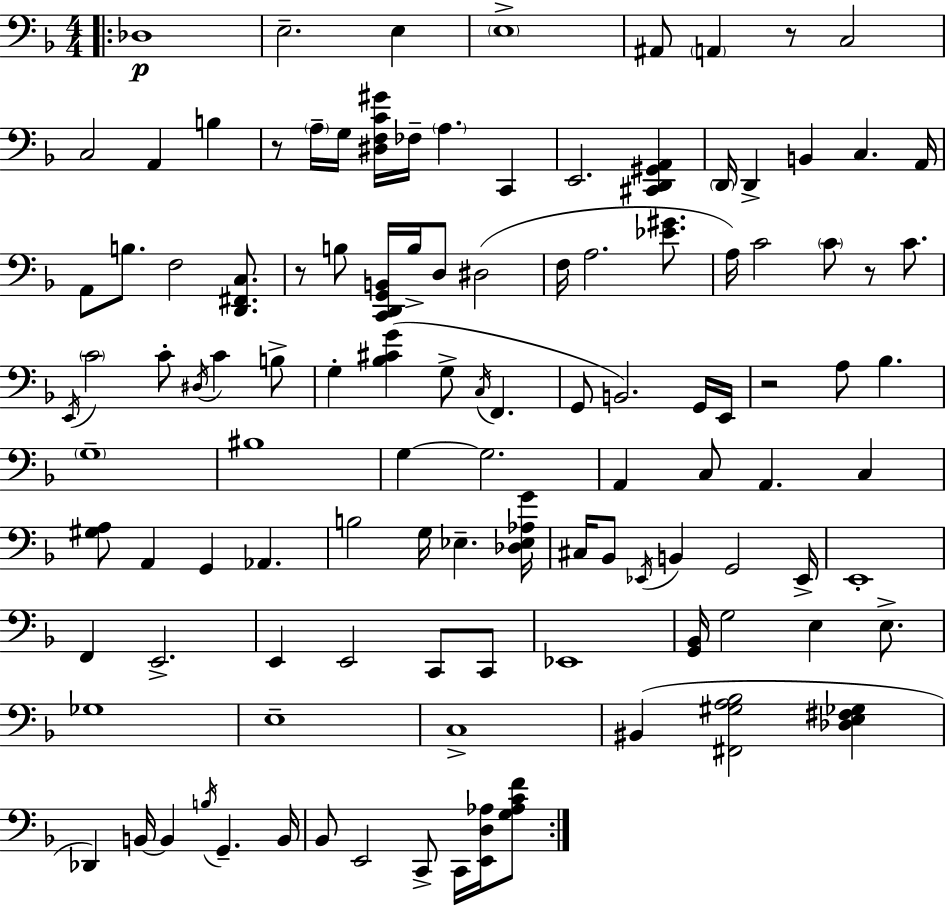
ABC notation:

X:1
T:
M:4/4
L:1/8
K:Dm clef=bass
|: !p!_D,8 | !tenuto!E,6 E,2 | !accent!E,8 | ^A,, =A,,2 z C,4 |
C,4 A,,2 =B,2 | z !tenuto!A,/2 G,/2 [^D,F,C^G]/2 !tenuto!_F,/2 A,3 C,,2 | E,,6 [^C,,D,,^G,,A,,]2 | D,,/2 !accent!D,,2 =B,,2 C,3 A,,/2 |
A,, =B,3/2 F,4 [D,,^F,,C,]3/2 | z =B, [C,,D,,G,,=B,,]/2 !accent!=B,/2 D, (^D,4 | F,/2 A,6 [_E^G]3/2 | A,/2) C4 C z C3/2 |
{/E,,/2} C4 .C {/^D,/2} C2 !accent!=B, | .G,2 ([B,^CG]2 !accent!G, {/=C,/2} F,,3 | G,, =B,,6) G,,/2 E,,/2 | z4 A, B,3 |
!tenuto!G,8 | ^B,8 | G,2- G,6 | A,,2 C, A,,3 C,2 |
[^G,A,] A,,2 =G,,2 _A,,3 | =B,4 G,/2 !tenuto!_E,3 [_D,_E,_A,G]/2 | ^C,/2 B,, {/_E,,/2} =B,,2 G,,4 !accent!_E,,/2 | .E,,8 |
F,,2 !accent!E,,6 | E,,2 E,,4 C,, C,, | _E,,8 | [G,,B,,]/2 G,4 E,2 !accent!E,3/2 |
_G,8 | !tenuto!E,8 | !accent!C,8 | (^B,,2 [^F,,^G,A,_B,]4 [_D,E,^F,_G,]2 |
_D,,2) =B,,/2- =B,,2 {/=B,/2} !tenuto!G,,3 =B,,/2 | B,, E,,4 !accent!C,, C,,/2 [E,,D,_A,]/2 [G,_A,CF] :|